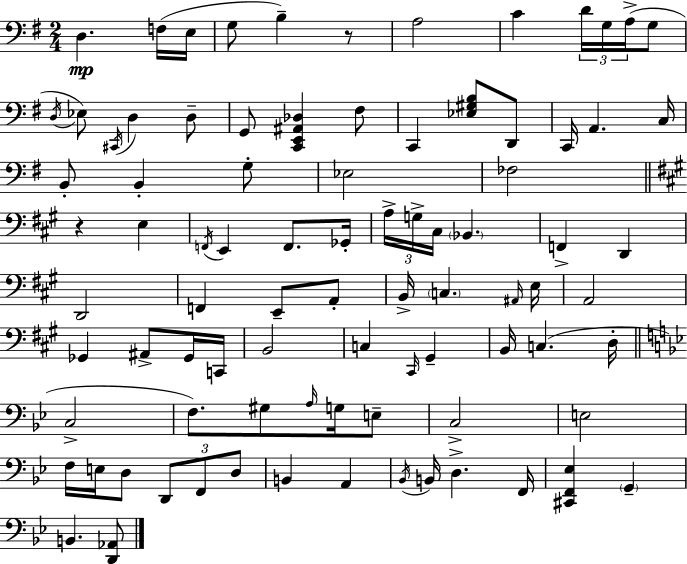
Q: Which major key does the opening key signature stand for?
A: G major